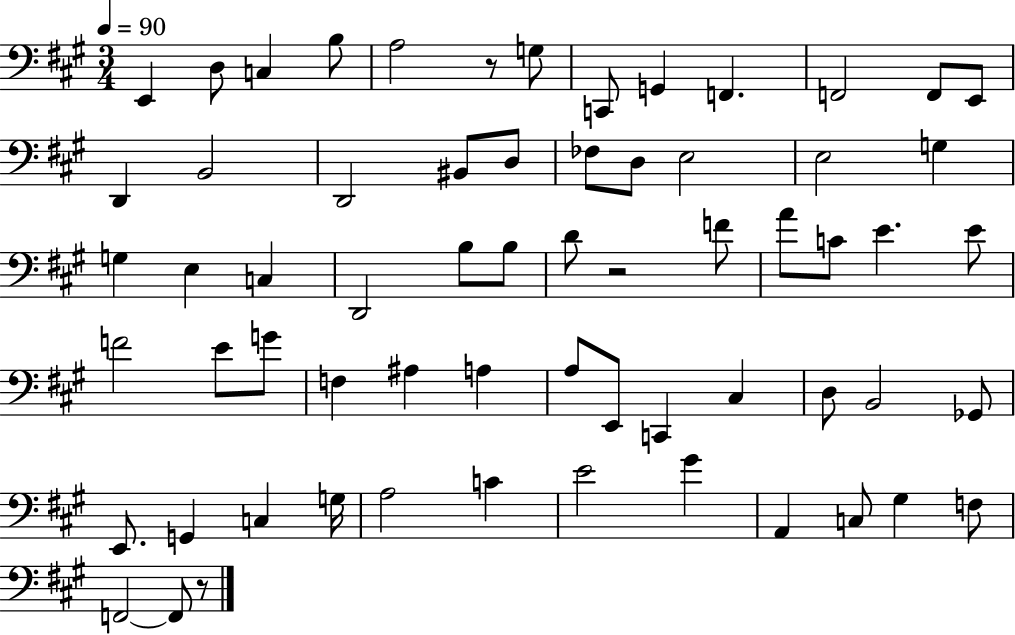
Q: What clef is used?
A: bass